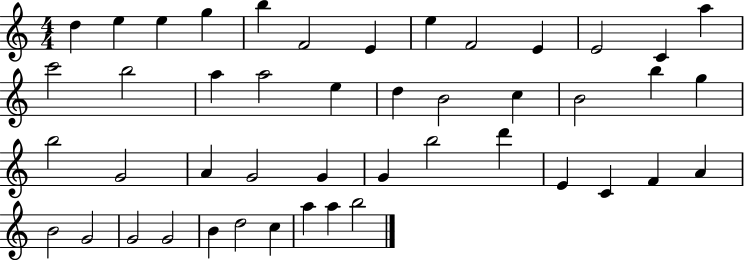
{
  \clef treble
  \numericTimeSignature
  \time 4/4
  \key c \major
  d''4 e''4 e''4 g''4 | b''4 f'2 e'4 | e''4 f'2 e'4 | e'2 c'4 a''4 | \break c'''2 b''2 | a''4 a''2 e''4 | d''4 b'2 c''4 | b'2 b''4 g''4 | \break b''2 g'2 | a'4 g'2 g'4 | g'4 b''2 d'''4 | e'4 c'4 f'4 a'4 | \break b'2 g'2 | g'2 g'2 | b'4 d''2 c''4 | a''4 a''4 b''2 | \break \bar "|."
}